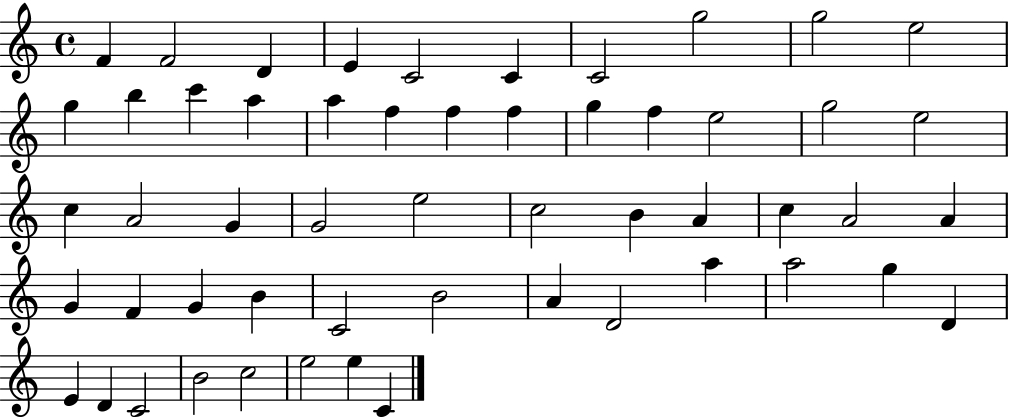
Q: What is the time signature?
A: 4/4